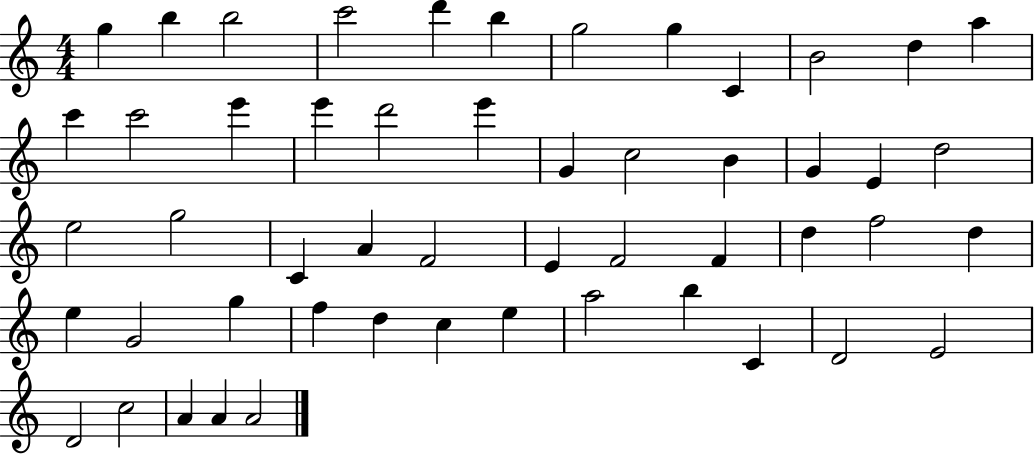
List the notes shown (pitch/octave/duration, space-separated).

G5/q B5/q B5/h C6/h D6/q B5/q G5/h G5/q C4/q B4/h D5/q A5/q C6/q C6/h E6/q E6/q D6/h E6/q G4/q C5/h B4/q G4/q E4/q D5/h E5/h G5/h C4/q A4/q F4/h E4/q F4/h F4/q D5/q F5/h D5/q E5/q G4/h G5/q F5/q D5/q C5/q E5/q A5/h B5/q C4/q D4/h E4/h D4/h C5/h A4/q A4/q A4/h